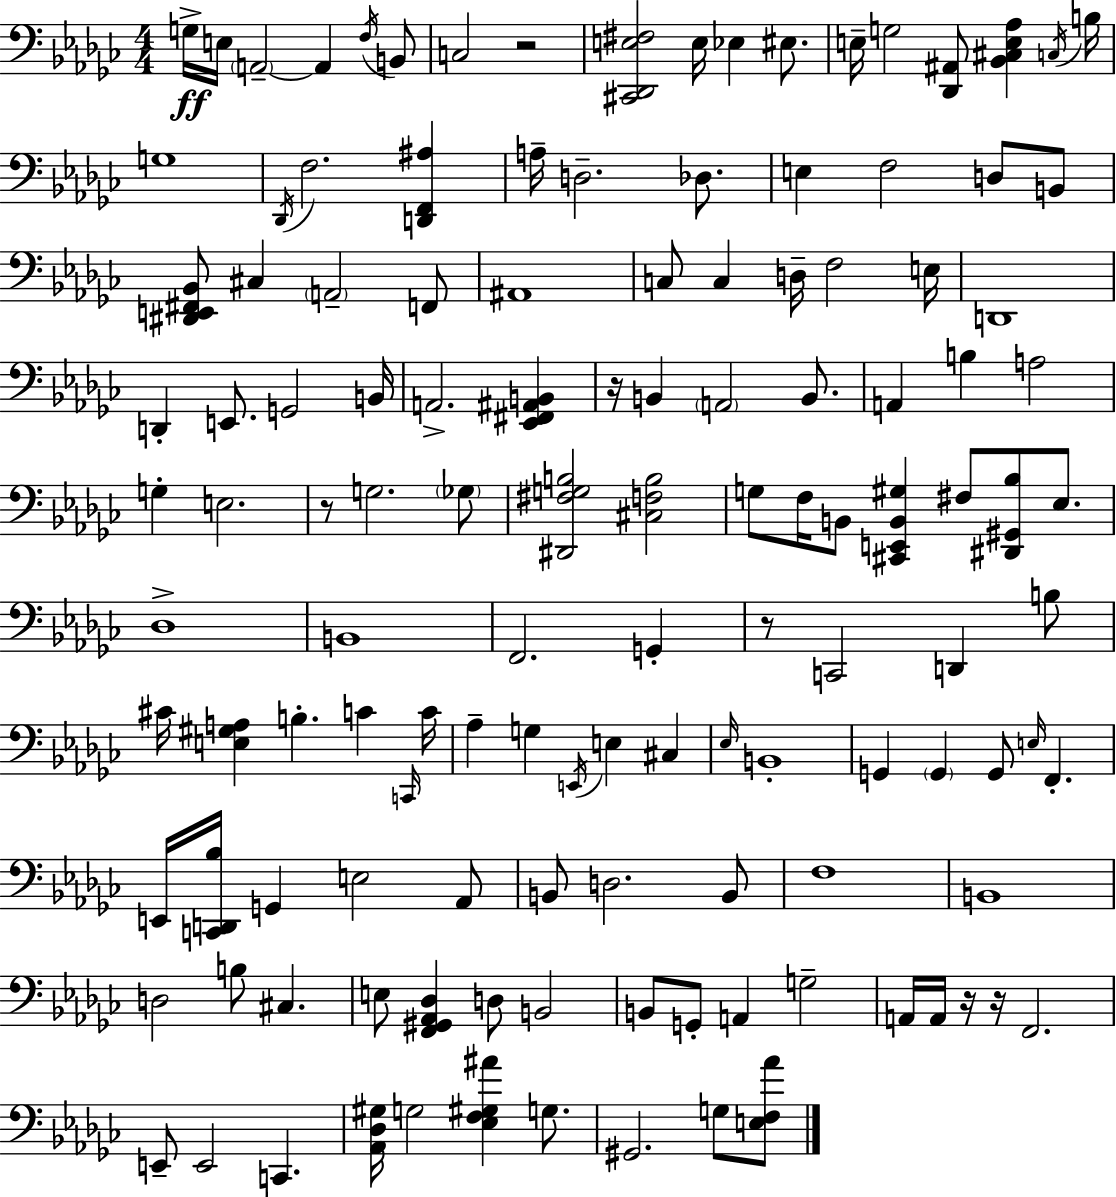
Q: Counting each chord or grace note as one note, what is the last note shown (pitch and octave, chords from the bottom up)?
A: [E3,F3,Ab4]